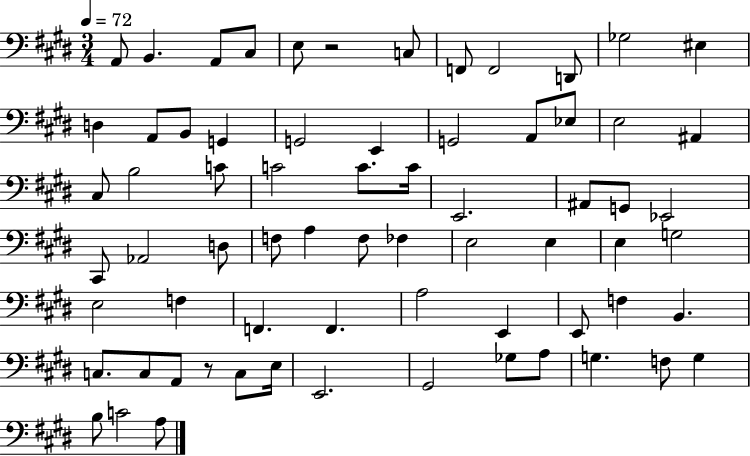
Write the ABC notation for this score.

X:1
T:
M:3/4
L:1/8
Q:1/4=72
K:E clef=bass
A,, B,,3 A,, C, | E, z4 =C, | =F,, =F,,4 =D,, | _G,4 ^E,2 |
=D,2 A,, B,, =G,,2 | =G,,4 E,,2 | =G,,4 A,, _E, | E,4 ^A,,2 |
C, B,4 =C | =C4 =C3/2 =C/2 | E,,6 | ^A,, =G,, _E,,4 |
C,, _A,,4 =D, | =F, A,2 =F, _F,2 | E,4 E,2 | E,2 =G,4 |
E,4 =F,2 | =F,,3 =F,,3 | A,4 E,,2 | E,, =F,2 B,,3 |
=C,3/2 =C, A,, z =C, E,/2 | E,,6 | G,,4 _G, A, | =G,3 =F, =G,2 |
B, =C4 A, |]